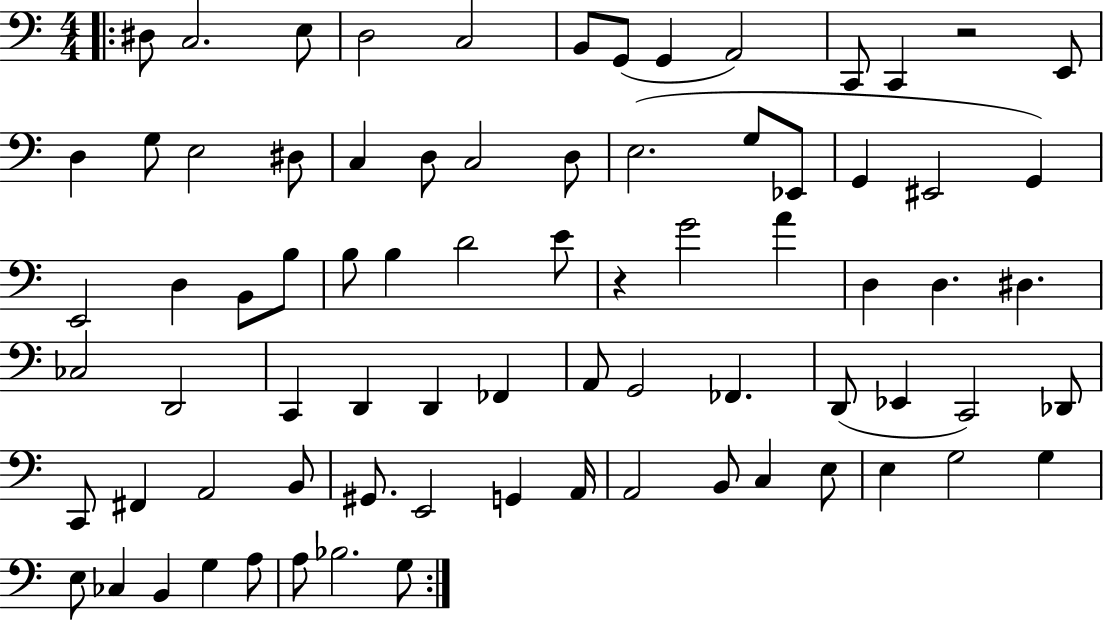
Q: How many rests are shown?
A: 2